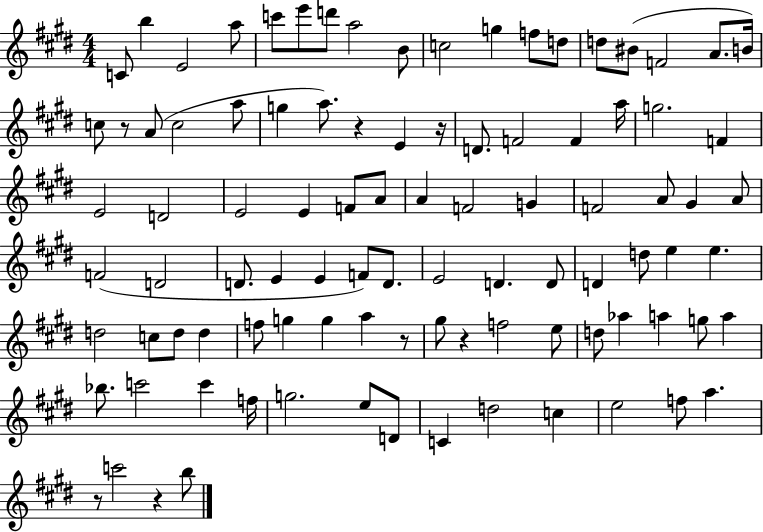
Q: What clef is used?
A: treble